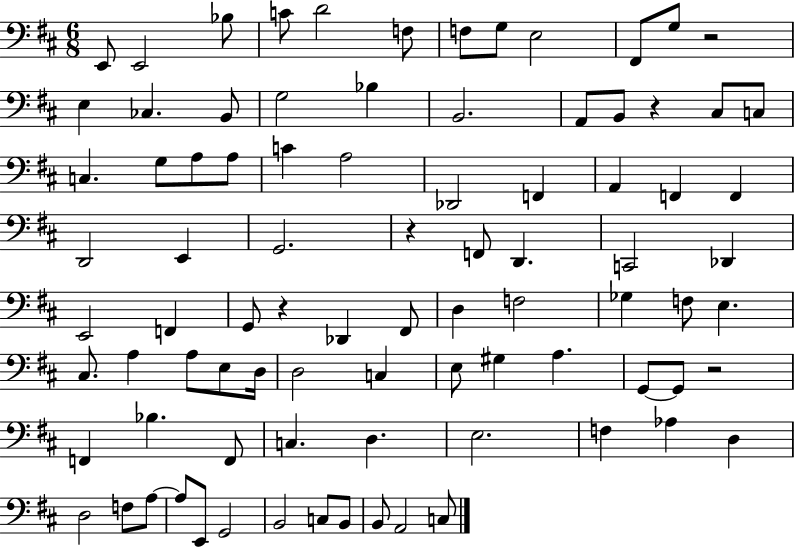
{
  \clef bass
  \numericTimeSignature
  \time 6/8
  \key d \major
  e,8 e,2 bes8 | c'8 d'2 f8 | f8 g8 e2 | fis,8 g8 r2 | \break e4 ces4. b,8 | g2 bes4 | b,2. | a,8 b,8 r4 cis8 c8 | \break c4. g8 a8 a8 | c'4 a2 | des,2 f,4 | a,4 f,4 f,4 | \break d,2 e,4 | g,2. | r4 f,8 d,4. | c,2 des,4 | \break e,2 f,4 | g,8 r4 des,4 fis,8 | d4 f2 | ges4 f8 e4. | \break cis8. a4 a8 e8 d16 | d2 c4 | e8 gis4 a4. | g,8~ g,8 r2 | \break f,4 bes4. f,8 | c4. d4. | e2. | f4 aes4 d4 | \break d2 f8 a8~ | a8 e,8 g,2 | b,2 c8 b,8 | b,8 a,2 c8 | \break \bar "|."
}